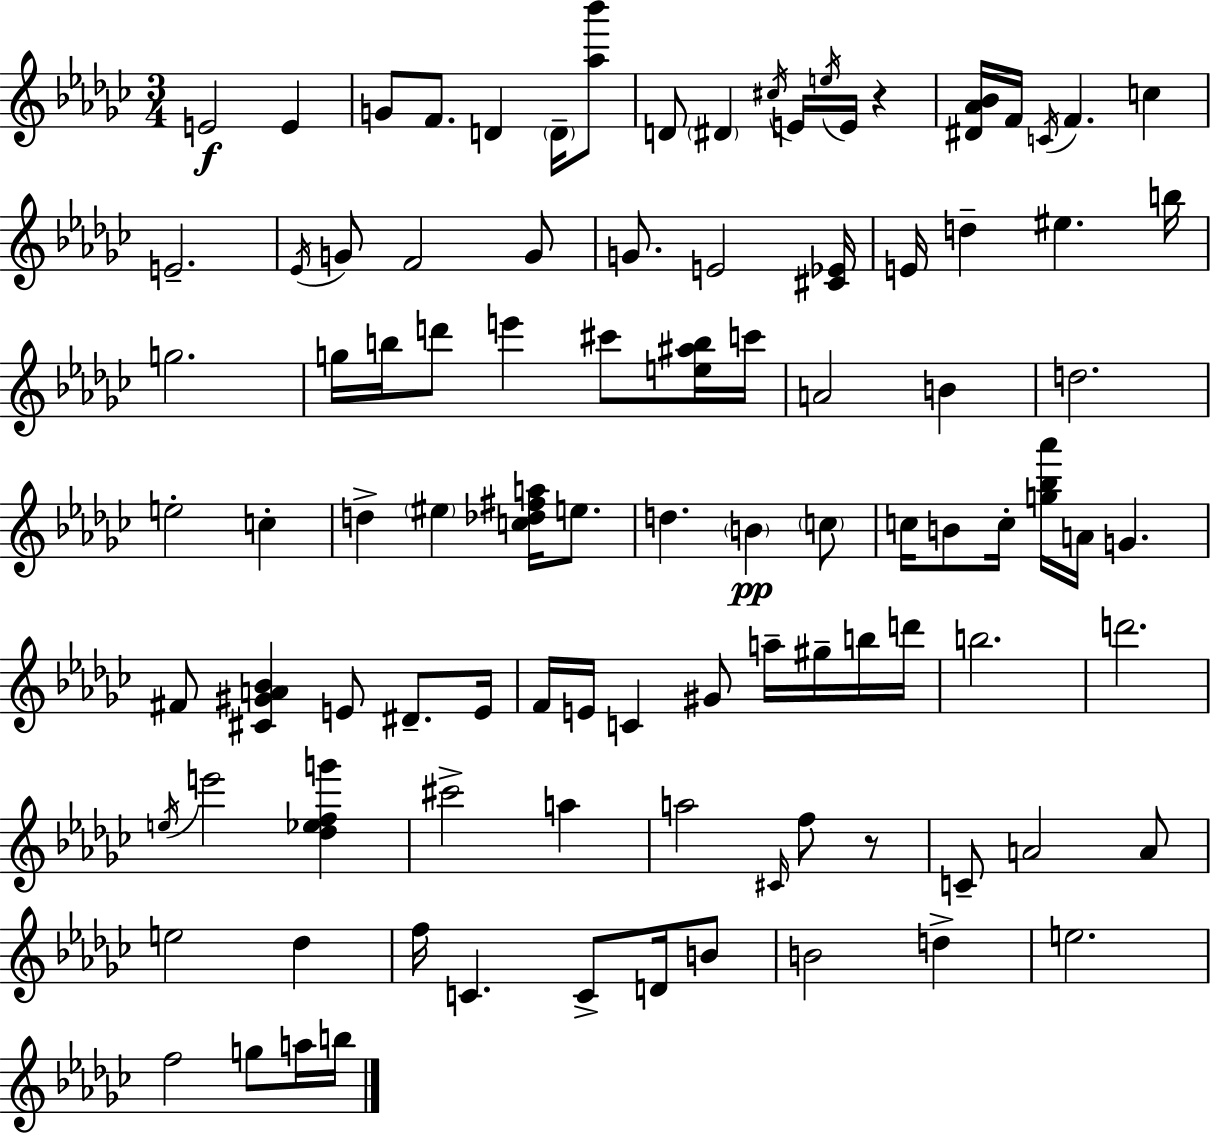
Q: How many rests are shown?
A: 2